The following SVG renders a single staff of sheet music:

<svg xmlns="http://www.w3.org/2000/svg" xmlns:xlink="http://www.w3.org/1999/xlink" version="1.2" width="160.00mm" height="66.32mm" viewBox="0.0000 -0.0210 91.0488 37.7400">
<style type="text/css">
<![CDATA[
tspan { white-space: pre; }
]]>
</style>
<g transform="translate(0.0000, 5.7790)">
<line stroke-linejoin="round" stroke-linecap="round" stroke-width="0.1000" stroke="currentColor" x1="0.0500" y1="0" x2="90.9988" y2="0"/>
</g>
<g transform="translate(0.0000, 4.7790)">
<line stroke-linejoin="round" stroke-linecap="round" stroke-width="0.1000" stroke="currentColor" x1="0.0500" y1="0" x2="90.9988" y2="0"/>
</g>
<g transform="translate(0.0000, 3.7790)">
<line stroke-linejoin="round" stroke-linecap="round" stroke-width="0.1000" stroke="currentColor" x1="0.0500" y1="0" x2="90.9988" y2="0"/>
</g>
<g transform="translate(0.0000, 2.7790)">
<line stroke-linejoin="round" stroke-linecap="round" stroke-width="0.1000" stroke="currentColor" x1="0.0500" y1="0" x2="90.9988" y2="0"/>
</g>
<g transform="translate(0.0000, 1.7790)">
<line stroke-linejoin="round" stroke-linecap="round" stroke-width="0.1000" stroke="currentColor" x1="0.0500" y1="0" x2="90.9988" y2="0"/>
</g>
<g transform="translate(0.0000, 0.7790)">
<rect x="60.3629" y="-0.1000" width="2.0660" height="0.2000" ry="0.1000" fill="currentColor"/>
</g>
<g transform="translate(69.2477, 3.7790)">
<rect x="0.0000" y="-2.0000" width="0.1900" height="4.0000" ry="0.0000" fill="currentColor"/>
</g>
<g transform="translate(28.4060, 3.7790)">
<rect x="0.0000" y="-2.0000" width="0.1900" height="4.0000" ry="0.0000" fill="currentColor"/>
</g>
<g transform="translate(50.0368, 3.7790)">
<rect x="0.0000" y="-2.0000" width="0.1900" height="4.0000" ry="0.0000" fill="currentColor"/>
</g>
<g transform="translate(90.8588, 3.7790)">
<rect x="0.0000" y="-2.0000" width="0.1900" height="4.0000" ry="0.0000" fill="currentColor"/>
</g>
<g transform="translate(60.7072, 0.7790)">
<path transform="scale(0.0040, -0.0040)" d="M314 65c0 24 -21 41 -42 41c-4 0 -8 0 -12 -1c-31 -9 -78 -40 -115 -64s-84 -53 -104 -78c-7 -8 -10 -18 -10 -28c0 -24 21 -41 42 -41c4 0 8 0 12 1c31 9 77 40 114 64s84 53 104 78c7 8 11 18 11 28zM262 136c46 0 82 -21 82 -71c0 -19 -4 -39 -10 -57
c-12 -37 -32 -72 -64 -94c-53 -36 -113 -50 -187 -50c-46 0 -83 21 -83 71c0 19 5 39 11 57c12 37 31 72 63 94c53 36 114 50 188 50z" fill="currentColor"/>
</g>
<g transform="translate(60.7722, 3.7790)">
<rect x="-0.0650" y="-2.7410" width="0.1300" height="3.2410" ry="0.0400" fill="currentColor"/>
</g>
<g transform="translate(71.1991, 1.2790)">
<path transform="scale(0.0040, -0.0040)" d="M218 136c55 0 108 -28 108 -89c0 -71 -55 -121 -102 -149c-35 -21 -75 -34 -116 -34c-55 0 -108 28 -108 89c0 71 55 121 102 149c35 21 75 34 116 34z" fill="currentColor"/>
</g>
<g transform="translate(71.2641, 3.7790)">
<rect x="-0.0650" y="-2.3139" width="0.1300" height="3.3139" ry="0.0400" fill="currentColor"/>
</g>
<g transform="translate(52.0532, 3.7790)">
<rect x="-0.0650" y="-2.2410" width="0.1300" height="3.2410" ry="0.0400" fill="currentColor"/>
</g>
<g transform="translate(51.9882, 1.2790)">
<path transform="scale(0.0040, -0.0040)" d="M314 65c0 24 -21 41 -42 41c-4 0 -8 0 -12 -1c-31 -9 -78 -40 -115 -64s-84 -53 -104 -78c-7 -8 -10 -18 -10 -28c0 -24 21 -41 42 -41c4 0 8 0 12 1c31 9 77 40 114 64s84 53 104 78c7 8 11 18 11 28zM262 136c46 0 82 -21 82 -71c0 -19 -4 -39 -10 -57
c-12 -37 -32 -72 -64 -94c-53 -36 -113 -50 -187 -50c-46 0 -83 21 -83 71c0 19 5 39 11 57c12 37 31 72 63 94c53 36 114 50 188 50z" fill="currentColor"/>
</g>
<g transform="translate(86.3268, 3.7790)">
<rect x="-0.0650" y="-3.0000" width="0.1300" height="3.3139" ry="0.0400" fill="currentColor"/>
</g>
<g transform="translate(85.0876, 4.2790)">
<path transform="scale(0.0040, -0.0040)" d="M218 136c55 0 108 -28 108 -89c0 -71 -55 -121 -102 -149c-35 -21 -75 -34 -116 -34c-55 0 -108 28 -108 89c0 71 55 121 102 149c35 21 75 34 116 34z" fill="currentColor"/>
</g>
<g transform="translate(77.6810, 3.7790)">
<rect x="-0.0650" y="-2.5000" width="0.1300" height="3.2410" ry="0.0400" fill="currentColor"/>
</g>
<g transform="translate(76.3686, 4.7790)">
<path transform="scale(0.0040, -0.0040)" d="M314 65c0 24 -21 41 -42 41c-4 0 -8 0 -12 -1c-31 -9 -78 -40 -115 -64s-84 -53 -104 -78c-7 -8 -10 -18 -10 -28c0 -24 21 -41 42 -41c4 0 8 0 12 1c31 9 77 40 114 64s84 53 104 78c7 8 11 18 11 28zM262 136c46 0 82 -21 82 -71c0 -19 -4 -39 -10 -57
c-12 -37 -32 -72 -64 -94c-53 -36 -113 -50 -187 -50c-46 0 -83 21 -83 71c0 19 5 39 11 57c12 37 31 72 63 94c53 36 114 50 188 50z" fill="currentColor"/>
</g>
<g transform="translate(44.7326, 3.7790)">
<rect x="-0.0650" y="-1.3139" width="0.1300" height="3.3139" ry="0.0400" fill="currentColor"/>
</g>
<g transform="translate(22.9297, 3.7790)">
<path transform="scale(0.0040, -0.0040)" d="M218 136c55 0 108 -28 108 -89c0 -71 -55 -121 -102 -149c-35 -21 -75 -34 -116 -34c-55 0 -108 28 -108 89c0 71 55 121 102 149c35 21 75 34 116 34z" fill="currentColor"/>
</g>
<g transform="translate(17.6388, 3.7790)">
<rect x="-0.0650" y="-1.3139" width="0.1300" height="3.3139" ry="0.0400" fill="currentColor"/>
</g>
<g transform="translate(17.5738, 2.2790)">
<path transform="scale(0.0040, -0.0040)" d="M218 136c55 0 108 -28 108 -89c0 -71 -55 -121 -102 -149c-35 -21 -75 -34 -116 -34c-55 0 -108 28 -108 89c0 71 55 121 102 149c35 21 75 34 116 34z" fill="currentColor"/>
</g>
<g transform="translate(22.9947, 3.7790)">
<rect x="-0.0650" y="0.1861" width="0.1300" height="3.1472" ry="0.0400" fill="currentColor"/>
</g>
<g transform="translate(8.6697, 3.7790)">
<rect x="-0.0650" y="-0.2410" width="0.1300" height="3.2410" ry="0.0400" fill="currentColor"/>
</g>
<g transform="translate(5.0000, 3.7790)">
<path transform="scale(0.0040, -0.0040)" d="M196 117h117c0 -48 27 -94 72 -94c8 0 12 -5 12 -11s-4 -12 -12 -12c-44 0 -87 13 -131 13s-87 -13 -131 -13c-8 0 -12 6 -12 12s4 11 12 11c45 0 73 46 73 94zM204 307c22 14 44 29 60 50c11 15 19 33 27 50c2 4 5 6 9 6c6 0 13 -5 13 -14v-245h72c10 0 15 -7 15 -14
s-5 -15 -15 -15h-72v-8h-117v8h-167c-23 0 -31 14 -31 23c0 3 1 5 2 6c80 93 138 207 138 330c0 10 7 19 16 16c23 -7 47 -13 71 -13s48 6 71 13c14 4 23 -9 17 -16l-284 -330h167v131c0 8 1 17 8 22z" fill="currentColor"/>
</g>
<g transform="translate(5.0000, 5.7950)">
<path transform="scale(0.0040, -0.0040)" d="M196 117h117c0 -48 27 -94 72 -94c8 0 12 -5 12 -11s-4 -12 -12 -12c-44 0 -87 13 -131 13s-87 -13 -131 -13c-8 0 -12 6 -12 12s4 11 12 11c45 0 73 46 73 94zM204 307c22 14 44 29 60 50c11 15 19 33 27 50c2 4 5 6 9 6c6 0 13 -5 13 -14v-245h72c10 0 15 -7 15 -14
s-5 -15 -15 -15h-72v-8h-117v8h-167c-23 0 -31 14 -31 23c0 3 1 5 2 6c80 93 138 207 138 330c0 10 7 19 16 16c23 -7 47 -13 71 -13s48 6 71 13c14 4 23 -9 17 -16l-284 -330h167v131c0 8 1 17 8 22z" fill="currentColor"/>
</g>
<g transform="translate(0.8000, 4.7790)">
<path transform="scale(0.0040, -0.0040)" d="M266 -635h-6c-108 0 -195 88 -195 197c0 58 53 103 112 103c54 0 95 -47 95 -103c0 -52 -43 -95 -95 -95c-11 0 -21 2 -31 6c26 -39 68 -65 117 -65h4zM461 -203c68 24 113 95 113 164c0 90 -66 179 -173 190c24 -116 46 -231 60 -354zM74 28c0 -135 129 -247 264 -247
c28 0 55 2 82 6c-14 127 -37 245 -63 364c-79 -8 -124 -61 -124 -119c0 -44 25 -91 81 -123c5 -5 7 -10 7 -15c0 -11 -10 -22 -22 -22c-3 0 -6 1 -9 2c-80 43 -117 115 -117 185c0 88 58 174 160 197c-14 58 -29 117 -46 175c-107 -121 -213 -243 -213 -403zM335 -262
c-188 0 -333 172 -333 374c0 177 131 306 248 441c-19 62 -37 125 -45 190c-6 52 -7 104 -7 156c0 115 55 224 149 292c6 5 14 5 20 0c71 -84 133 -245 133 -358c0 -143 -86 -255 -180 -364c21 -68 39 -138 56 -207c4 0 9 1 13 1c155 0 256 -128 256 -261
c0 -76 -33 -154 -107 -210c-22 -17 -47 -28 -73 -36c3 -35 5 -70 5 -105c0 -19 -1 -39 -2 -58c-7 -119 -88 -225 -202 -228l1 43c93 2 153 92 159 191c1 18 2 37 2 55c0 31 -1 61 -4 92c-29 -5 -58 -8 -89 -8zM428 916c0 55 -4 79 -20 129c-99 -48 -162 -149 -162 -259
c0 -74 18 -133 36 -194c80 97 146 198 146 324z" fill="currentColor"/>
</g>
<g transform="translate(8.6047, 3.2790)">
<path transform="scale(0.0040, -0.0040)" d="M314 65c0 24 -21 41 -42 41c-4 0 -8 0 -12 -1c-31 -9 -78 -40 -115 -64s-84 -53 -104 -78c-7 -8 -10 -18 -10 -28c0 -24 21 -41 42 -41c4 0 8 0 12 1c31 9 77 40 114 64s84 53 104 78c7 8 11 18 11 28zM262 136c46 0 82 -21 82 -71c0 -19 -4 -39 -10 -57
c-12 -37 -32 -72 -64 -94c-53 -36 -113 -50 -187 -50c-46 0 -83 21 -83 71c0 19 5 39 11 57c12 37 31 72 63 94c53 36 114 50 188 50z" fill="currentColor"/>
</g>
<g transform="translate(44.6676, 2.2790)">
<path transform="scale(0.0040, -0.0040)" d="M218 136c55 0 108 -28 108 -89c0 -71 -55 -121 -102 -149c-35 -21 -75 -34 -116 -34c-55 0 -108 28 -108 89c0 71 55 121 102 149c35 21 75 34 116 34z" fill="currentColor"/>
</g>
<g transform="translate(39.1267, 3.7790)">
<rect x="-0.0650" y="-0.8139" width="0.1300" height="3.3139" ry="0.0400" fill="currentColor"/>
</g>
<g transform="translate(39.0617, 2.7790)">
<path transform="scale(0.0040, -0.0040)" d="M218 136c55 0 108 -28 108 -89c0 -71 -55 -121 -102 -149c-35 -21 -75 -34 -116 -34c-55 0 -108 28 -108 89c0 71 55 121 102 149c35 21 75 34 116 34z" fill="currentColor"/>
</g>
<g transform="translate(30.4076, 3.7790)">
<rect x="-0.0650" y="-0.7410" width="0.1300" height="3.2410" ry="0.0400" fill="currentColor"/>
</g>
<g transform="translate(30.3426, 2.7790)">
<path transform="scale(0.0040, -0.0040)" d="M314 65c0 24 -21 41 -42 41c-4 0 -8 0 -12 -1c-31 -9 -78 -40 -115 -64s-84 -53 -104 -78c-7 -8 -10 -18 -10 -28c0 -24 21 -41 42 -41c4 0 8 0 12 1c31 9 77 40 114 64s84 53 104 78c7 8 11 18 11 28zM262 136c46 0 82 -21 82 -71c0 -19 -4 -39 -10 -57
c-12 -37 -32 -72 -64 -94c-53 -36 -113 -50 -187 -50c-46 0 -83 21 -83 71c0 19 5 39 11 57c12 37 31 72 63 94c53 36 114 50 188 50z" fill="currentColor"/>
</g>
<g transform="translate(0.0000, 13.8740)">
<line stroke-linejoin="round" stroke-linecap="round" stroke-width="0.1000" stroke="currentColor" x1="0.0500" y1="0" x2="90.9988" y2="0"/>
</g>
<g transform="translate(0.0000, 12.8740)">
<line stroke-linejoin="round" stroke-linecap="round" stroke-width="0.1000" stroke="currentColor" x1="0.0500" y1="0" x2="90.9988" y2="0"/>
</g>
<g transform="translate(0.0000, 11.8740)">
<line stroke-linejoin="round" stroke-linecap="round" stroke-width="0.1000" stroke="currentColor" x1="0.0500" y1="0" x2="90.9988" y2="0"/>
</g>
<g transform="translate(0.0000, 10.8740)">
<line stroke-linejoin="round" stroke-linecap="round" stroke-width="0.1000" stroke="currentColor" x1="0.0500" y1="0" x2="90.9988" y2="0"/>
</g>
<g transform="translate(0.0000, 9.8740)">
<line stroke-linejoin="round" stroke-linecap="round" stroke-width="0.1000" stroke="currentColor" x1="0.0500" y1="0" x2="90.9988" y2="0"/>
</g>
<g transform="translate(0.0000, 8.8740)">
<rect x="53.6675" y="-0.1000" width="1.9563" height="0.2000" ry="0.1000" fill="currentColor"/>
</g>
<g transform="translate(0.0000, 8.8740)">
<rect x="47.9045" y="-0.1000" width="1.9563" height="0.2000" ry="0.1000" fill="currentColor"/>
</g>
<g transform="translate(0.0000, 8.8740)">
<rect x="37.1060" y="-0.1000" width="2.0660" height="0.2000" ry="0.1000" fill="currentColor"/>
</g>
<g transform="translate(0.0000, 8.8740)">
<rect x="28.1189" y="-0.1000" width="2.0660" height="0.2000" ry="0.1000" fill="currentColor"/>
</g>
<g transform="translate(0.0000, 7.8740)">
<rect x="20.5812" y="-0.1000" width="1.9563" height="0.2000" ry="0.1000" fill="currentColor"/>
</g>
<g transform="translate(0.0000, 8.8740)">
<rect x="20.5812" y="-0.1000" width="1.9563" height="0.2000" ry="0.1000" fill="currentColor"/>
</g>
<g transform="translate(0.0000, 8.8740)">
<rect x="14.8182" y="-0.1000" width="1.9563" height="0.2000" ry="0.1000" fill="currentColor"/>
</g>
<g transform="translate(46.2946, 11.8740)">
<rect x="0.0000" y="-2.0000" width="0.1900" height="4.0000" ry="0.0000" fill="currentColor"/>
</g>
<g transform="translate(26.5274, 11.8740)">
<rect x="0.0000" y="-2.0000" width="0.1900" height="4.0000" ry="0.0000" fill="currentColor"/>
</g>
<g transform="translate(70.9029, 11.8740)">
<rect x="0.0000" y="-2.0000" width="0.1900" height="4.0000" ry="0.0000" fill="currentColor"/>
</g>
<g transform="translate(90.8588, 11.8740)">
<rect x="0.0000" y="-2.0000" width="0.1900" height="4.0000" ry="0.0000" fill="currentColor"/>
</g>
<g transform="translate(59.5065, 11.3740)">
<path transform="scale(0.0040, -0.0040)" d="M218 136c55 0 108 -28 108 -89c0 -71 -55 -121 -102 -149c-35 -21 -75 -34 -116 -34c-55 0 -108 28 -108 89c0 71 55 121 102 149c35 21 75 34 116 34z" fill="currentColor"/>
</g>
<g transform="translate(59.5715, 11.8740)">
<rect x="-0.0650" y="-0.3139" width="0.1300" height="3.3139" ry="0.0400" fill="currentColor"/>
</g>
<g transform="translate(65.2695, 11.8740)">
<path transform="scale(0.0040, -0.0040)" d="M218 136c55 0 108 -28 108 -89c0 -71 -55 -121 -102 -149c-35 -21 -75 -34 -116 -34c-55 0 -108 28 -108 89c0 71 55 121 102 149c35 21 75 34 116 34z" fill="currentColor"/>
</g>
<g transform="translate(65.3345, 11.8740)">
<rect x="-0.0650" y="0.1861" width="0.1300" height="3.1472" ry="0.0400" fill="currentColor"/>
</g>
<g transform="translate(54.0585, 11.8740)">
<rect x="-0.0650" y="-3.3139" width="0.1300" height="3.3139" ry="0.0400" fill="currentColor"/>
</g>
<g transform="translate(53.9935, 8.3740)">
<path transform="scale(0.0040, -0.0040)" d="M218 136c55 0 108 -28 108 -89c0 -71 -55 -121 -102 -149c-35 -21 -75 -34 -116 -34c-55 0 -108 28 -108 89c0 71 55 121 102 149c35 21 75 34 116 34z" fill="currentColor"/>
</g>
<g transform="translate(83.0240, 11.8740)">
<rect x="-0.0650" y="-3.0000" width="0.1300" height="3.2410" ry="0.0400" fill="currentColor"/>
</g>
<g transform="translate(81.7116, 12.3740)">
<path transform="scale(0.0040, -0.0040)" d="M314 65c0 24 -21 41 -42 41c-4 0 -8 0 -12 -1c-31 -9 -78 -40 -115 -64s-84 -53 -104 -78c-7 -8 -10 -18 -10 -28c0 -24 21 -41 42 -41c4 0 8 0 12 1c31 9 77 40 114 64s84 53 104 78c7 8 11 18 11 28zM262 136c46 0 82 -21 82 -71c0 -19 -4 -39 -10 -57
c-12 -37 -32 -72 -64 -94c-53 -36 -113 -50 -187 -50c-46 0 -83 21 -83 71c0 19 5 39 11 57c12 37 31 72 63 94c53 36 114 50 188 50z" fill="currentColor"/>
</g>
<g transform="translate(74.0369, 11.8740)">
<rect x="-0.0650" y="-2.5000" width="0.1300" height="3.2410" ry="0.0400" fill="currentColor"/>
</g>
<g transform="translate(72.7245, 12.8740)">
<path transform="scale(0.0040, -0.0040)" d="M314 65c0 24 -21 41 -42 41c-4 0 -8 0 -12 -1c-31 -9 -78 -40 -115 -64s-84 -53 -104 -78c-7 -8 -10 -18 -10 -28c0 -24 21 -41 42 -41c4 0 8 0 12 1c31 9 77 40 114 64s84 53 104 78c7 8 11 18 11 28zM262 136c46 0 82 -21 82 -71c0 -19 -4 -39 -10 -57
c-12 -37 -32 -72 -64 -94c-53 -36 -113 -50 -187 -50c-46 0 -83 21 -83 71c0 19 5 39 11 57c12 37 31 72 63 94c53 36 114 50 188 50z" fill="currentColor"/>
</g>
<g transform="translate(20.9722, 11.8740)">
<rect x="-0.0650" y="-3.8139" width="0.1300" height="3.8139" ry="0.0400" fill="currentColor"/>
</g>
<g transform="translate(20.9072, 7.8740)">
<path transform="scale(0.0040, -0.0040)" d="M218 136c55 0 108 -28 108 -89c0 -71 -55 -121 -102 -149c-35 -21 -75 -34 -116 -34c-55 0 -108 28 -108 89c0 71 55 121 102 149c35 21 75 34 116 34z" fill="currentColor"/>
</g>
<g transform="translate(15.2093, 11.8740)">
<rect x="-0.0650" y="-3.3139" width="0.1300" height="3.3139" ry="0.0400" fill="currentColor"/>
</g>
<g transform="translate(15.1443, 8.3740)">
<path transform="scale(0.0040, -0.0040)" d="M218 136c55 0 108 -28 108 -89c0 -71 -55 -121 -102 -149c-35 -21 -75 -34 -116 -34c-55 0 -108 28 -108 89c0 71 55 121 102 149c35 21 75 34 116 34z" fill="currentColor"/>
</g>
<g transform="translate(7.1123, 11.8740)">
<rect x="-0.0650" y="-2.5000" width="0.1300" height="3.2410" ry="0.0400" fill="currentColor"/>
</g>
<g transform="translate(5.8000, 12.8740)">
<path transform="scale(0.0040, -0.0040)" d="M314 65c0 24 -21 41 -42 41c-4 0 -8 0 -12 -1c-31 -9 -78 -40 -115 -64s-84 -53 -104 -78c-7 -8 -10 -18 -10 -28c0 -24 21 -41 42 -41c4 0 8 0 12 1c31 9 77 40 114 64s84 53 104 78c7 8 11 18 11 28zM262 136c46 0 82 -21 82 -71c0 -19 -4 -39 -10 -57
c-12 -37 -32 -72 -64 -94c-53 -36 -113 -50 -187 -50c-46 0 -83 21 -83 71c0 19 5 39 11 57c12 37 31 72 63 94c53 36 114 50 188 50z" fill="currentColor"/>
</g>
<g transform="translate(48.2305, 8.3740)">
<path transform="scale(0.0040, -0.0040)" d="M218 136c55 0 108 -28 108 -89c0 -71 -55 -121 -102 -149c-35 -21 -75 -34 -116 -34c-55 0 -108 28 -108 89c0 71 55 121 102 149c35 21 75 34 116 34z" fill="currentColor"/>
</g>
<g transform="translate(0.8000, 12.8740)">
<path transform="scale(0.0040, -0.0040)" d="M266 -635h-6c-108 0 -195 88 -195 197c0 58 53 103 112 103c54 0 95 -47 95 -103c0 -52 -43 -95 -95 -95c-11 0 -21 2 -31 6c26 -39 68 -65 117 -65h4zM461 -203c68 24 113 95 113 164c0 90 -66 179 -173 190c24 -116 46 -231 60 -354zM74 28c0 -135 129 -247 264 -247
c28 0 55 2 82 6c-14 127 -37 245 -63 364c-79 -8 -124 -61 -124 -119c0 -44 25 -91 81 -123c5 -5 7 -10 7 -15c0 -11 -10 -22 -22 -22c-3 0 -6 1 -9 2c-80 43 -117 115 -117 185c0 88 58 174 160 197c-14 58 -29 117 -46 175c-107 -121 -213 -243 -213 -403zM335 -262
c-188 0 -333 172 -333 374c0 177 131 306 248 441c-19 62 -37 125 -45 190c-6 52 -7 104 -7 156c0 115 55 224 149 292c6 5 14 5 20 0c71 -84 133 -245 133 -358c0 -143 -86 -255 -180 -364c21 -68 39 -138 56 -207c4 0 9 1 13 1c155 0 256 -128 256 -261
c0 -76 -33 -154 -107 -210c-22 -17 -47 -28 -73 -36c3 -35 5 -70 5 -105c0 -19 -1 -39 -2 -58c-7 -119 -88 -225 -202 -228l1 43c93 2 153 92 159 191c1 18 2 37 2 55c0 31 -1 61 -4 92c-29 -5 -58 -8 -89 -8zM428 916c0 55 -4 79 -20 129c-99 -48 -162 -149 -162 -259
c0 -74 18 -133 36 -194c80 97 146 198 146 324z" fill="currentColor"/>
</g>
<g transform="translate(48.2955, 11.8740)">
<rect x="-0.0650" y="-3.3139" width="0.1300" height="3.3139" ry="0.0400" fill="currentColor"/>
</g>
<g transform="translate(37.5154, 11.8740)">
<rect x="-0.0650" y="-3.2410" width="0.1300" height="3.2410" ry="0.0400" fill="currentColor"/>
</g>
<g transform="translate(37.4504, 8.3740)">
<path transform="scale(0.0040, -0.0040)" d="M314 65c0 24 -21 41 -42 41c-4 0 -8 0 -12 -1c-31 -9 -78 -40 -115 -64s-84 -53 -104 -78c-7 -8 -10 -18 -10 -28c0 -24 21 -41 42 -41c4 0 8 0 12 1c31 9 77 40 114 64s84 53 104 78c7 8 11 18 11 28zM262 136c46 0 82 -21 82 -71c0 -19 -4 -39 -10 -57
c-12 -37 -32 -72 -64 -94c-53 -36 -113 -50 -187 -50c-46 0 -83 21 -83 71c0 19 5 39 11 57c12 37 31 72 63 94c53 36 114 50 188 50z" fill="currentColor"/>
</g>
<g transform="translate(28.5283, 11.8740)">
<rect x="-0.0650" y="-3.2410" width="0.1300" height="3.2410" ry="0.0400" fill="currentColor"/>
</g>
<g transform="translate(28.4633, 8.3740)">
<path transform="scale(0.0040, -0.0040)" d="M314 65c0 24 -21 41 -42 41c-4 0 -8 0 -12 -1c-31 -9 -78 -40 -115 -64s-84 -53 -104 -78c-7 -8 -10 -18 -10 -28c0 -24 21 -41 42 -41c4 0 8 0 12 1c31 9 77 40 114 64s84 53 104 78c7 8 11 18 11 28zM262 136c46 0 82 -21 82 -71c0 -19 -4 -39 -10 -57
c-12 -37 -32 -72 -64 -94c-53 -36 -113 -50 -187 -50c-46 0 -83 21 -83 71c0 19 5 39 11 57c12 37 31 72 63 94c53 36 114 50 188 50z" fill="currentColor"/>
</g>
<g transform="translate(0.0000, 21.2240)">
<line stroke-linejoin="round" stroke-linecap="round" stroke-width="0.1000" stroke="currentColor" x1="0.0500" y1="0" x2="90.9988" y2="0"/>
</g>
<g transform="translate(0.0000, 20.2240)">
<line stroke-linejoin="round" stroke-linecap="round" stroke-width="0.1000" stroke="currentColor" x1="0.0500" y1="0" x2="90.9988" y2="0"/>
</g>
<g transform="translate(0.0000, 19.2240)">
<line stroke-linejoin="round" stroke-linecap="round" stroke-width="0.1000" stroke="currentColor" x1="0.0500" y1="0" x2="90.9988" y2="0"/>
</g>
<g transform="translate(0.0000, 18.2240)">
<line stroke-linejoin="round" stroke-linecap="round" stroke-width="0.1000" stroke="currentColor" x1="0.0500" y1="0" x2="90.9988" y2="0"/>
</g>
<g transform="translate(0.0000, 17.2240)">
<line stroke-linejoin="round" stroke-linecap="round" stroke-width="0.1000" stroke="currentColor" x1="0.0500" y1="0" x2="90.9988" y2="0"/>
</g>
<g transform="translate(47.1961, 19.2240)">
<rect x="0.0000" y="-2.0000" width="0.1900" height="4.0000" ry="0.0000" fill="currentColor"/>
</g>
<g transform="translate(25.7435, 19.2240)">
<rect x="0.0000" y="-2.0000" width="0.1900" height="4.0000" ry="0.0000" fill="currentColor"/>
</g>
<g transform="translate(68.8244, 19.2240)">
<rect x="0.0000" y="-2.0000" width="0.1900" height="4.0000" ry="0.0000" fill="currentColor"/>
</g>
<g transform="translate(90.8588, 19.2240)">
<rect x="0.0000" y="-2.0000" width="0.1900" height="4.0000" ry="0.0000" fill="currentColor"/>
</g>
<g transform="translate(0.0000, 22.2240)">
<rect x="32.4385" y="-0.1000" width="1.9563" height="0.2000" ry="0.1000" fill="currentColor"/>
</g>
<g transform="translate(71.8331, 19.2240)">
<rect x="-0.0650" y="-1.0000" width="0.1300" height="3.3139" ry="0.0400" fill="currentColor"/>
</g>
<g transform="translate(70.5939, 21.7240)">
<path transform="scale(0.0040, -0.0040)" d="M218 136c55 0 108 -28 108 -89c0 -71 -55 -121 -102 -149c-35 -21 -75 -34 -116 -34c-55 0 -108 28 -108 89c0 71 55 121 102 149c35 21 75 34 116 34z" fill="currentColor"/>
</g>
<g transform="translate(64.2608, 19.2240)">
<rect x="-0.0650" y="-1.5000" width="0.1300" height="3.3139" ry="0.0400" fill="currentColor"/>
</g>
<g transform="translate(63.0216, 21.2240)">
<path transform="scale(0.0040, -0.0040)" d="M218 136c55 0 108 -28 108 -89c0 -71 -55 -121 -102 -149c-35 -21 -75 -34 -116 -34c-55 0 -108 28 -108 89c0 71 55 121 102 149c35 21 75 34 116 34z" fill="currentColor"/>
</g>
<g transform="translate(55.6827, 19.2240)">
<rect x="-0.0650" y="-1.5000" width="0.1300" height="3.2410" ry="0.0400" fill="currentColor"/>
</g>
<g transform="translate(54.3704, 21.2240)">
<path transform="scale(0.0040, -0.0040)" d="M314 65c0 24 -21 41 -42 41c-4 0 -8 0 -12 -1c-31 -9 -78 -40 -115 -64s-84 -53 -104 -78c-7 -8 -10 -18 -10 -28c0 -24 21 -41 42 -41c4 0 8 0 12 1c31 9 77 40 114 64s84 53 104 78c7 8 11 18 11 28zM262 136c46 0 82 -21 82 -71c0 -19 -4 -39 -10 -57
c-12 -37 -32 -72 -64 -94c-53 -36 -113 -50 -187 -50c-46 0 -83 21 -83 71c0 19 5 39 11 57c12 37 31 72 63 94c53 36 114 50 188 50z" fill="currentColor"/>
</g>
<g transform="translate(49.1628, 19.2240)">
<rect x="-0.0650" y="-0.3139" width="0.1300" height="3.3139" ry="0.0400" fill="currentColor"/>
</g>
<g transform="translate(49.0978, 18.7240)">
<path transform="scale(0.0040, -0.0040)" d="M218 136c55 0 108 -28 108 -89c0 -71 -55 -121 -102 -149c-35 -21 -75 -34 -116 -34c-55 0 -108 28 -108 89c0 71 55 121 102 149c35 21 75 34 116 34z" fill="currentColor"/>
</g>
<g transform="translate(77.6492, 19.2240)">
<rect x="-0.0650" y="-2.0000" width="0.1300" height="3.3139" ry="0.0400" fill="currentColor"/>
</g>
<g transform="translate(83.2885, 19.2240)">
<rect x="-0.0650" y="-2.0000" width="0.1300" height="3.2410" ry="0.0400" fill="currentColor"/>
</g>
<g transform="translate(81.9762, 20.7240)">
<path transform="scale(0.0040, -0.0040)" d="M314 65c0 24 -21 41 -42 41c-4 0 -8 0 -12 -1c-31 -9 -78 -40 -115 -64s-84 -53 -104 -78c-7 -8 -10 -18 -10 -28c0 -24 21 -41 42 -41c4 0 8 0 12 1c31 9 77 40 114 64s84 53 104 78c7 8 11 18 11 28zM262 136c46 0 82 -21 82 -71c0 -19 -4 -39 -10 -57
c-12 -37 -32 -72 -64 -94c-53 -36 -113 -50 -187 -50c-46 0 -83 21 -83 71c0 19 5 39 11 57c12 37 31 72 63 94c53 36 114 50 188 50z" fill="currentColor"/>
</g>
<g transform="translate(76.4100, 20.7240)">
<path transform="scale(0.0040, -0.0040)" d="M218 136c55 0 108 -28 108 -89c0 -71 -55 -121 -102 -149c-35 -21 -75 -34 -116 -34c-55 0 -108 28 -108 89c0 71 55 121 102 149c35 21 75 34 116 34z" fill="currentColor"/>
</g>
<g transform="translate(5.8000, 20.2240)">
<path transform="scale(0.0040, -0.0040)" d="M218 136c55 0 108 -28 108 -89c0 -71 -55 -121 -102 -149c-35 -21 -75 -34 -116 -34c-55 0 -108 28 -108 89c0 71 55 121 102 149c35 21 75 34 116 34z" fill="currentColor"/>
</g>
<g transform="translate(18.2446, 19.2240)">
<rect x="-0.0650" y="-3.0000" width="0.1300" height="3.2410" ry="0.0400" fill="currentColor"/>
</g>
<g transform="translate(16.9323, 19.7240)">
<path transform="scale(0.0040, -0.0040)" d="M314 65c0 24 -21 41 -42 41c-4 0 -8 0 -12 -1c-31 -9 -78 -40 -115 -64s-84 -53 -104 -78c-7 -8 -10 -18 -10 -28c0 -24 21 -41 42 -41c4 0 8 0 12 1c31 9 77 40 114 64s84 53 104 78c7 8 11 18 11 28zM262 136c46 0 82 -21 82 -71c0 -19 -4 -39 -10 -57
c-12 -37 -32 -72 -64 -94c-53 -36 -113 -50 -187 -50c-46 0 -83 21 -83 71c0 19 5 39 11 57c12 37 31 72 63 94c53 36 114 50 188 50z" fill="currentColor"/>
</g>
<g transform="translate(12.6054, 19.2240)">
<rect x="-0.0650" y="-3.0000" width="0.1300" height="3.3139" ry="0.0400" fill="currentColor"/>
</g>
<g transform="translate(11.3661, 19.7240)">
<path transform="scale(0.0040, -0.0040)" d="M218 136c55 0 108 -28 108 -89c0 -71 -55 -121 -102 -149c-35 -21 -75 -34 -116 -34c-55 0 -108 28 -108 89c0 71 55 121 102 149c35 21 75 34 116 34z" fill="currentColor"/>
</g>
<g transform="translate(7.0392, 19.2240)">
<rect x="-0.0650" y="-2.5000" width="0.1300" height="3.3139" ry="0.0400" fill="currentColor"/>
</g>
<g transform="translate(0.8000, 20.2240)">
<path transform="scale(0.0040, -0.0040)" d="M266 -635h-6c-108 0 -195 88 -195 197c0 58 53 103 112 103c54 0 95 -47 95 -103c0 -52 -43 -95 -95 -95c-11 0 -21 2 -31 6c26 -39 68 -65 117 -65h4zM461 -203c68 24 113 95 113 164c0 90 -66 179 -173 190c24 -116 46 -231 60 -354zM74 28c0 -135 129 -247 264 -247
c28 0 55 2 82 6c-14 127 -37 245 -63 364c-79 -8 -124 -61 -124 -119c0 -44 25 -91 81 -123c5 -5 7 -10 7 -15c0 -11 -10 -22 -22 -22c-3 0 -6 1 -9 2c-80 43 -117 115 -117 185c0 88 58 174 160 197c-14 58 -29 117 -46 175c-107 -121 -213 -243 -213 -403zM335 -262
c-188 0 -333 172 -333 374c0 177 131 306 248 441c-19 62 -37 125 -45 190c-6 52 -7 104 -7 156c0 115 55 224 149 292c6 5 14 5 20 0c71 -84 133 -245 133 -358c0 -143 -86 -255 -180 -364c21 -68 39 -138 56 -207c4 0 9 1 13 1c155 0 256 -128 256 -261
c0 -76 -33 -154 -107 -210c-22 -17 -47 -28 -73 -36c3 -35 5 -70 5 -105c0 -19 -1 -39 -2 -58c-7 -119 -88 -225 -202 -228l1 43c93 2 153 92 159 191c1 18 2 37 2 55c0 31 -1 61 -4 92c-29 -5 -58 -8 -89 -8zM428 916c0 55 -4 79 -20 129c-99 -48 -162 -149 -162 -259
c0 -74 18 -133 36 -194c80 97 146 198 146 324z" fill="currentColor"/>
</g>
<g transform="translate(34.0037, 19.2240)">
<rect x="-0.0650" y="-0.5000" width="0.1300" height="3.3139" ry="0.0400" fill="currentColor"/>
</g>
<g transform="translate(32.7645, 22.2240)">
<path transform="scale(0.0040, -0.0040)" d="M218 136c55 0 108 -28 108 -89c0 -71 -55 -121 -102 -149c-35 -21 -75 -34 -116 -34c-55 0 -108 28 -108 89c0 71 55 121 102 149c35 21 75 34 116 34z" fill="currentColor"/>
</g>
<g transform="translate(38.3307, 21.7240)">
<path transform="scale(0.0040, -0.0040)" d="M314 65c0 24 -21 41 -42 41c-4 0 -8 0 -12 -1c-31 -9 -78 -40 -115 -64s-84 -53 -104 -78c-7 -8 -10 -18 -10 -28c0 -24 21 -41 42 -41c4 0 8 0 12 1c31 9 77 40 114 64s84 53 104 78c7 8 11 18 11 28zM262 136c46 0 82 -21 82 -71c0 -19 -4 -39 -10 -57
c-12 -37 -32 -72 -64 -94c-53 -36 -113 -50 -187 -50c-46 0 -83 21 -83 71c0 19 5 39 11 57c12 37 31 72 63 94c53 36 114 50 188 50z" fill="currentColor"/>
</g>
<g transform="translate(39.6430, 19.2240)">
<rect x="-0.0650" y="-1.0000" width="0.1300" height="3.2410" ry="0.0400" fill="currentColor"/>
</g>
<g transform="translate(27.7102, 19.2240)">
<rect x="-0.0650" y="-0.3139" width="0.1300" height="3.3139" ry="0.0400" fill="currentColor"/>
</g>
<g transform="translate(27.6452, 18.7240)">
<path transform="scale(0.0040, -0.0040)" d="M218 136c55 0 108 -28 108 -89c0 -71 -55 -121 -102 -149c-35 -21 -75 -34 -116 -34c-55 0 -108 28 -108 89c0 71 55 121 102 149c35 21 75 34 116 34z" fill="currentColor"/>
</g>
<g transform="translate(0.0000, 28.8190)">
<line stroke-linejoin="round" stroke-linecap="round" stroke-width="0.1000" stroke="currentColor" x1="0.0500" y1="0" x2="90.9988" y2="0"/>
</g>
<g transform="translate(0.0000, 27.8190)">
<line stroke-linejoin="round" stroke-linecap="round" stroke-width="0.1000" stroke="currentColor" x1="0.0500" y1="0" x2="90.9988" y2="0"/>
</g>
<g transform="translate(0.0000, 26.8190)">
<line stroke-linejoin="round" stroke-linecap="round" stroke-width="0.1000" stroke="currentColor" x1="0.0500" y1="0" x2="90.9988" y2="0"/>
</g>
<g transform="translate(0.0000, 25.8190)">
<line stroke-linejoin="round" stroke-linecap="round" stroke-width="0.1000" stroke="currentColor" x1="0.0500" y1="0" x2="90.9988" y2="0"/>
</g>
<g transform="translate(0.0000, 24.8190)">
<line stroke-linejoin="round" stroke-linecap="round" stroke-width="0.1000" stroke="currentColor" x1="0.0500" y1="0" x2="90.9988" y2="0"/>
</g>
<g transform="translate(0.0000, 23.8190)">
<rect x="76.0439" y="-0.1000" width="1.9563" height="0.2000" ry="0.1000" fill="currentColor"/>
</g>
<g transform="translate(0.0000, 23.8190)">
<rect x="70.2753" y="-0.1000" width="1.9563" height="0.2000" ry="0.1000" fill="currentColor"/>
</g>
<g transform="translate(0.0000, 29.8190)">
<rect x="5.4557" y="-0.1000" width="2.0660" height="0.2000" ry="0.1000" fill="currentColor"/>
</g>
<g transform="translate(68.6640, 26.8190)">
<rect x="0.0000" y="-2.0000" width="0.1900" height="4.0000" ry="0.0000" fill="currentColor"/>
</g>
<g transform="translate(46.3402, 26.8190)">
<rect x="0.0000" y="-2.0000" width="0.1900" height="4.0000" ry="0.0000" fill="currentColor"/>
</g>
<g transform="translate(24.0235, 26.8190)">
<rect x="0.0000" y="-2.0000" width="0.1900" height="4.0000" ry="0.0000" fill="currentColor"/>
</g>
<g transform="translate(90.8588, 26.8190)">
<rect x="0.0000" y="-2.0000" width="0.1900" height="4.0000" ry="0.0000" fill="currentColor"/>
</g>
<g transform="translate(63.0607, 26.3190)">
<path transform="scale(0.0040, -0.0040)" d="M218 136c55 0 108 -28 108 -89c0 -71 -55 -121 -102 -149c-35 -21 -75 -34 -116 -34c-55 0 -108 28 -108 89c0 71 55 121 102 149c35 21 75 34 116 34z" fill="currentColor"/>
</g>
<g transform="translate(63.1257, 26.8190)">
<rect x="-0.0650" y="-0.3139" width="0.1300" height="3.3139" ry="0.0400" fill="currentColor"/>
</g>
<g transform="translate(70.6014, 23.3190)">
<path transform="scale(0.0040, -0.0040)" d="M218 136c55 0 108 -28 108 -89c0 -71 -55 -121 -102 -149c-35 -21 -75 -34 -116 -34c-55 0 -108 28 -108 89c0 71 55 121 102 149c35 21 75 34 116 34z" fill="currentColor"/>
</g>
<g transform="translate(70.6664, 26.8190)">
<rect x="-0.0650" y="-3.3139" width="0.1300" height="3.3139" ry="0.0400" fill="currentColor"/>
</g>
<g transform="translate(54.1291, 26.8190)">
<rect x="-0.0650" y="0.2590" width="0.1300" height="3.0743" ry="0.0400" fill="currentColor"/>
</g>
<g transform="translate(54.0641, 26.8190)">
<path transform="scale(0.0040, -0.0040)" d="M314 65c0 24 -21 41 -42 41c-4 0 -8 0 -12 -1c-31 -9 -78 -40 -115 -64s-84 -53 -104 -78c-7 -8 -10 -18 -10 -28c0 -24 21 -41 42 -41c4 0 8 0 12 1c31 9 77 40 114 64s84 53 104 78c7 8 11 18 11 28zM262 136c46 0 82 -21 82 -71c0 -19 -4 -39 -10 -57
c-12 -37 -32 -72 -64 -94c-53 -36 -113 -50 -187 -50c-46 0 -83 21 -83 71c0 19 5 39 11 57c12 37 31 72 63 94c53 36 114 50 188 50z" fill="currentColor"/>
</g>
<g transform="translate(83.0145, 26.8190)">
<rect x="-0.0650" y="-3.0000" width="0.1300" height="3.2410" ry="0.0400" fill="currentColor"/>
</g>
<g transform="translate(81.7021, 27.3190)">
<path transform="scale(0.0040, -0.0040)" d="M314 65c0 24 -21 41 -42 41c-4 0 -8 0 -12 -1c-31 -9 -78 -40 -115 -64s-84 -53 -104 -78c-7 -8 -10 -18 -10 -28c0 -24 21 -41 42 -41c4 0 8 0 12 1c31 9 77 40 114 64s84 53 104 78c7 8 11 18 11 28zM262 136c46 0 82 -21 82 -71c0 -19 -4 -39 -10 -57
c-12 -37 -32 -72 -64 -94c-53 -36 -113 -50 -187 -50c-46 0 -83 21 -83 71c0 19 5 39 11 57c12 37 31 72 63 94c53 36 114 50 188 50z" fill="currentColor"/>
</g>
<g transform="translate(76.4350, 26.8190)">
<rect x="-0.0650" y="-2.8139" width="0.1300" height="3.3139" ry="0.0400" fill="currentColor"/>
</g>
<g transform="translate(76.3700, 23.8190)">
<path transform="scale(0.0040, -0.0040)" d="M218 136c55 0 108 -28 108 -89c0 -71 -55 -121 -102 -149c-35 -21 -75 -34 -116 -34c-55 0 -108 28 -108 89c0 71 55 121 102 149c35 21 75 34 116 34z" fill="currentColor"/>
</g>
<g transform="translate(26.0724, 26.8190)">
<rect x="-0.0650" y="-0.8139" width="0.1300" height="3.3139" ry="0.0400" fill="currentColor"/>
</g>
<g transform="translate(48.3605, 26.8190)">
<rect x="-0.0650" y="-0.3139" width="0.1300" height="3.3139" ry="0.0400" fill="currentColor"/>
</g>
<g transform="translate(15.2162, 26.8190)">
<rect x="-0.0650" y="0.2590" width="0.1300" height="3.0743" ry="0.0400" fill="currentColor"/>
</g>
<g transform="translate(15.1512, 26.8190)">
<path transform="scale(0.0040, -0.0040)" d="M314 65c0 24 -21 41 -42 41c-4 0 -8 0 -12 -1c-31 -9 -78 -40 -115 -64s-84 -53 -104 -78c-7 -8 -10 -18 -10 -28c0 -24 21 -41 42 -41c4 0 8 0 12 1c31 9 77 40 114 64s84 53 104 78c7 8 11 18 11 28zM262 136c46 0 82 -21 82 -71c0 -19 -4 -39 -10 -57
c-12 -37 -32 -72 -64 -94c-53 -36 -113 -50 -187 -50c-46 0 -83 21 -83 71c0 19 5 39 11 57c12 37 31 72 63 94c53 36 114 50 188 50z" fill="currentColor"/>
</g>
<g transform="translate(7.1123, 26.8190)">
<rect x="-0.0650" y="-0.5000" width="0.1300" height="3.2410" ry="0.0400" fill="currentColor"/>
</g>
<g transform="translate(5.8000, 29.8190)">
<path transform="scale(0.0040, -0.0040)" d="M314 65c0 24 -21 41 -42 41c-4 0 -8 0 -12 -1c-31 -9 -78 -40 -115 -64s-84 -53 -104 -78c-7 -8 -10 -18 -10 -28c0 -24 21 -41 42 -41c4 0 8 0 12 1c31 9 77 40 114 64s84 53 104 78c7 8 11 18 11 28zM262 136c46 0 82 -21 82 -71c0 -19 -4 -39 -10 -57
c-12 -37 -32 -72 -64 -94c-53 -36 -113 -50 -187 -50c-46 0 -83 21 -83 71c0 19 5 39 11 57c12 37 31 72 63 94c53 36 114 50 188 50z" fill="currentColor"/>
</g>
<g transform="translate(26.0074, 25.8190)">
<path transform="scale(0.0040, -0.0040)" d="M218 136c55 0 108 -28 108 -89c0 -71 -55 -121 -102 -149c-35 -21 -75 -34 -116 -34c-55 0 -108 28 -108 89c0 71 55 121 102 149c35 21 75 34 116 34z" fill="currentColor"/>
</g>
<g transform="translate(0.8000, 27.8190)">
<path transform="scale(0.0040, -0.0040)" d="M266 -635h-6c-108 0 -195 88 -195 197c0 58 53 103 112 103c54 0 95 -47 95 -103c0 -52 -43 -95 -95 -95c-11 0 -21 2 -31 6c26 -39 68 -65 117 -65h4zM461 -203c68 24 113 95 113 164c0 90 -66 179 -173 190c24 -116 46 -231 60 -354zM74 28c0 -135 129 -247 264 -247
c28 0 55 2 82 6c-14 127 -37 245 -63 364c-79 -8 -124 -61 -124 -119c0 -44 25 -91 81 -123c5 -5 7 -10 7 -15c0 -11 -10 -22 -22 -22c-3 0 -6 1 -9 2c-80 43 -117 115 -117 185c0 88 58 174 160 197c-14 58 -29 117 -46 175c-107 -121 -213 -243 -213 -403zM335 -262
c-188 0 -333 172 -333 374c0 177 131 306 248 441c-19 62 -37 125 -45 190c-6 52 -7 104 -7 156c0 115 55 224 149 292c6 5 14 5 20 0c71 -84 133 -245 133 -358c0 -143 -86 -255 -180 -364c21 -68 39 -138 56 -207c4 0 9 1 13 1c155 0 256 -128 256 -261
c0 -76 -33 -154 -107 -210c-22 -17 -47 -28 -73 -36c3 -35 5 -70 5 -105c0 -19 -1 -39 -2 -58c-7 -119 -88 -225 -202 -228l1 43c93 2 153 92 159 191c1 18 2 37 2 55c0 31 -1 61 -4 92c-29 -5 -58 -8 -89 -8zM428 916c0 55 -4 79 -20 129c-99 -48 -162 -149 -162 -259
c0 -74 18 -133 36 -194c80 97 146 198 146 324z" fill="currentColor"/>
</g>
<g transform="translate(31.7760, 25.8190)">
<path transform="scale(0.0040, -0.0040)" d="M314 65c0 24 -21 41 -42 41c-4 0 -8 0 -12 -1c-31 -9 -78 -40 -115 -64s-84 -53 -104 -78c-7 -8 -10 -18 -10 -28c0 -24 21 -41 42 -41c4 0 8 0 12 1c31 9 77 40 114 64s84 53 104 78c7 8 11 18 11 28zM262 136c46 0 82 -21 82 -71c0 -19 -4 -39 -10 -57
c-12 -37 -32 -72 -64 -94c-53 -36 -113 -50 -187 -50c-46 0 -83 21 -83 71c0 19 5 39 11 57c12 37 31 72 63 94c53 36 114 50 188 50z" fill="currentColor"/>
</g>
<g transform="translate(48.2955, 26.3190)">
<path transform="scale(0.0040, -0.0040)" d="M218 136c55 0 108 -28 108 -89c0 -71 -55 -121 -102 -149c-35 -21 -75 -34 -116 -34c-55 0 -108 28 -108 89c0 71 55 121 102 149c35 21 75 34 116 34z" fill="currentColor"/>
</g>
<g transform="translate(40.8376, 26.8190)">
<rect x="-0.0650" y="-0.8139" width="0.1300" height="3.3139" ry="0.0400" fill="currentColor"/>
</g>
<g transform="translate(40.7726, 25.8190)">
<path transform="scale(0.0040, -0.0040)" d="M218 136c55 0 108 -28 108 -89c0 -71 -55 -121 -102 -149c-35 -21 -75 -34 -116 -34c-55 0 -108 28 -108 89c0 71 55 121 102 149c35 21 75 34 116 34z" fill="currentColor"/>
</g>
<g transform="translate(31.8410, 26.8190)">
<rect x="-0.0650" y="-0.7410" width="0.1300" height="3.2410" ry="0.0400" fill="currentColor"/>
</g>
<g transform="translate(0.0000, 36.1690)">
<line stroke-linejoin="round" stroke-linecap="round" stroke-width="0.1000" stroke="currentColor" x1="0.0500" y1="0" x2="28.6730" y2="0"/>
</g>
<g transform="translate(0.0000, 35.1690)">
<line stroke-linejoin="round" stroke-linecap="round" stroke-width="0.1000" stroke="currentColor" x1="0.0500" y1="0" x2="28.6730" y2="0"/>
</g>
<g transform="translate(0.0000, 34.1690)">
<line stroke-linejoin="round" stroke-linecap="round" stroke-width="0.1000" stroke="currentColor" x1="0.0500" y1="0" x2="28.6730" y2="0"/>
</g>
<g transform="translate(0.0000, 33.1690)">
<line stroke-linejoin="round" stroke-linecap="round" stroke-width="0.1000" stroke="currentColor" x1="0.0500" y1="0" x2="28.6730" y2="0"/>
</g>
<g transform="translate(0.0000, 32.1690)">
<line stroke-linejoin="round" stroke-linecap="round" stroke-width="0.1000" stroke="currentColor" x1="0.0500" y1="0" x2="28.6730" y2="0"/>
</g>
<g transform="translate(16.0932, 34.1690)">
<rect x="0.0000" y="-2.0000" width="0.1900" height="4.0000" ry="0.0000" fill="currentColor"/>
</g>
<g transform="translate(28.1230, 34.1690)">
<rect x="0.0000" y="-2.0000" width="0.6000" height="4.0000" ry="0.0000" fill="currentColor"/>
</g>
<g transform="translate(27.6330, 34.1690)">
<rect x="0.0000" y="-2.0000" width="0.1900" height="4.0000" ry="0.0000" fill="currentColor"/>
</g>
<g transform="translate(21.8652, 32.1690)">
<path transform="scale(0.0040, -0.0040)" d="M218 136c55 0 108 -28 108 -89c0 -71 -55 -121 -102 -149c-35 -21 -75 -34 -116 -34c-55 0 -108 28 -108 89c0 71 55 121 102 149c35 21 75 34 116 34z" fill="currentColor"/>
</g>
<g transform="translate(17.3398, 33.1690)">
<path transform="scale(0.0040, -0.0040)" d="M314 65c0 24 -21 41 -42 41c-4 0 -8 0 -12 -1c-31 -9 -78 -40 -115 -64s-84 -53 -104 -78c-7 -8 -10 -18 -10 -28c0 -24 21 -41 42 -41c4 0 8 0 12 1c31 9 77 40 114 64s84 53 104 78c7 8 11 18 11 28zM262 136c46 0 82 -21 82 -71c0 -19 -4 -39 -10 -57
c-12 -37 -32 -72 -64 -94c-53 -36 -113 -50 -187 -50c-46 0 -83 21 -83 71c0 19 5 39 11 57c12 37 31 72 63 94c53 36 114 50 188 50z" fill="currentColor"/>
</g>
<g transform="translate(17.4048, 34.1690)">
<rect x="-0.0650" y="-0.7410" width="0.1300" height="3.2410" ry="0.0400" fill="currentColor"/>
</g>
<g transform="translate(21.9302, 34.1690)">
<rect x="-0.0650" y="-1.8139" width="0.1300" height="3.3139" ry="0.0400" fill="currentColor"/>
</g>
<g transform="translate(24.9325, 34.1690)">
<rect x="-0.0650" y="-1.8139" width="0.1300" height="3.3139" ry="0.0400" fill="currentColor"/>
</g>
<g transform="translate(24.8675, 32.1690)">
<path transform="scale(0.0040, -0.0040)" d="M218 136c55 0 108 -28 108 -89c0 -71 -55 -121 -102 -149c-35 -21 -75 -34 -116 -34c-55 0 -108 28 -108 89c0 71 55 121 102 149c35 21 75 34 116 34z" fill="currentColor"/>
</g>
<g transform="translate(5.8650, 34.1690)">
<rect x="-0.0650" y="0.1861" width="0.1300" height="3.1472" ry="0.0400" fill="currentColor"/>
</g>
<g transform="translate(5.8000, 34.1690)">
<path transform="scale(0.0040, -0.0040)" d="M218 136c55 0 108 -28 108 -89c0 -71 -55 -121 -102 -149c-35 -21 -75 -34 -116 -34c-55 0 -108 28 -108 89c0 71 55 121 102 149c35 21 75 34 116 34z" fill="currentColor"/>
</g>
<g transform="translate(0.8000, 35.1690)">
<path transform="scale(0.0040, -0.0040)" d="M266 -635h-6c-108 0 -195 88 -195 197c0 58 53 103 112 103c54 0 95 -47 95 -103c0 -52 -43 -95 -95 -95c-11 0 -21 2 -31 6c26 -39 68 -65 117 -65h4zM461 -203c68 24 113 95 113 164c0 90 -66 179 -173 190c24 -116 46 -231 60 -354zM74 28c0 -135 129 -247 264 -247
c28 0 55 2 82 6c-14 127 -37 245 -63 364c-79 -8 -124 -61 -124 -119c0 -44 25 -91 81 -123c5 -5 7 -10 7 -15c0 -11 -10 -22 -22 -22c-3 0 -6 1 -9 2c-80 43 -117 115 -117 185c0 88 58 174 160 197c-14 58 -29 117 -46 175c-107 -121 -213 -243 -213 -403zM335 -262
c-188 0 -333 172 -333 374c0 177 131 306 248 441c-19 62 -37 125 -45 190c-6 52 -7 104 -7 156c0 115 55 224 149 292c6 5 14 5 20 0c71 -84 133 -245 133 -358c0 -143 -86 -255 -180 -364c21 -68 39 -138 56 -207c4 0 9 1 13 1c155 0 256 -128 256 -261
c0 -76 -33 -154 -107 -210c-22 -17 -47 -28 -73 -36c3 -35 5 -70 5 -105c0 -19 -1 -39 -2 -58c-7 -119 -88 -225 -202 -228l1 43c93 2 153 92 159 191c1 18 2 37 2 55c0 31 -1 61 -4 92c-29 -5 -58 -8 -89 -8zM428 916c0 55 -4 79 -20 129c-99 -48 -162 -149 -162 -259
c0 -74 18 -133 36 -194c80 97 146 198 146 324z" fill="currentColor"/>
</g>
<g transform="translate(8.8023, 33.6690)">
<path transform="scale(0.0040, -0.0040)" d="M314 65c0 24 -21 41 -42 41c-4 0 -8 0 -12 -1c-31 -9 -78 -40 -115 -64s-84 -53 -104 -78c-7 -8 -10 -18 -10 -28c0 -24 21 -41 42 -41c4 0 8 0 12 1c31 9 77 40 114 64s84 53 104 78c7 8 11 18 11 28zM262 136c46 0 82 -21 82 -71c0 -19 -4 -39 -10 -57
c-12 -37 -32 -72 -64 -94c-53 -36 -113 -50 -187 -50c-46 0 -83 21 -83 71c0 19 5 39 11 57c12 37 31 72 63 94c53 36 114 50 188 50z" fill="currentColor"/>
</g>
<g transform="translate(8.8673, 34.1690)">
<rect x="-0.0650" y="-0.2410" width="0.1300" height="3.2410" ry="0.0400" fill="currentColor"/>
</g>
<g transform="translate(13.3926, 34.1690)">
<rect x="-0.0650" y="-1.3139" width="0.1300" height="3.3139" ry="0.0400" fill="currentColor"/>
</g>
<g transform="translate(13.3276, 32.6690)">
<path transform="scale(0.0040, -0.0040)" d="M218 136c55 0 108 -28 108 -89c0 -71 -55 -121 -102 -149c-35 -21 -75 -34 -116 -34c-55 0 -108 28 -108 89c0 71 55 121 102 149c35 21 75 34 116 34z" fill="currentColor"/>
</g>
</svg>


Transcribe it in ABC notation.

X:1
T:
M:4/4
L:1/8
K:C
c4 e2 B2 | d4 d2 e2 | g4 a4 | g2 G4 A2 |
G4 b2 c'2 | b4 b4 | b2 b2 c2 B2 | G4 A4 |
G2 A2 A4 | c2 C2 D4 | c2 E4 E2 | D2 F2 F4 |
C4 B4 | d2 d4 d2 | c2 B4 c2 | b2 a2 A4 |
B2 c4 e2 | d4 f2 f2 |]